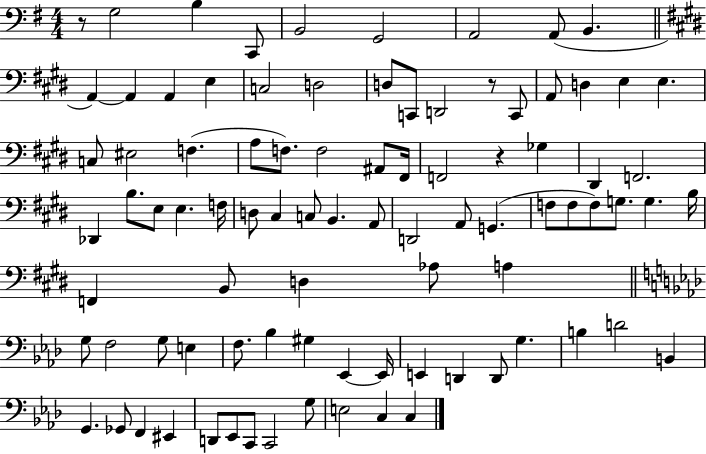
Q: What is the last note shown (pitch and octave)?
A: C3